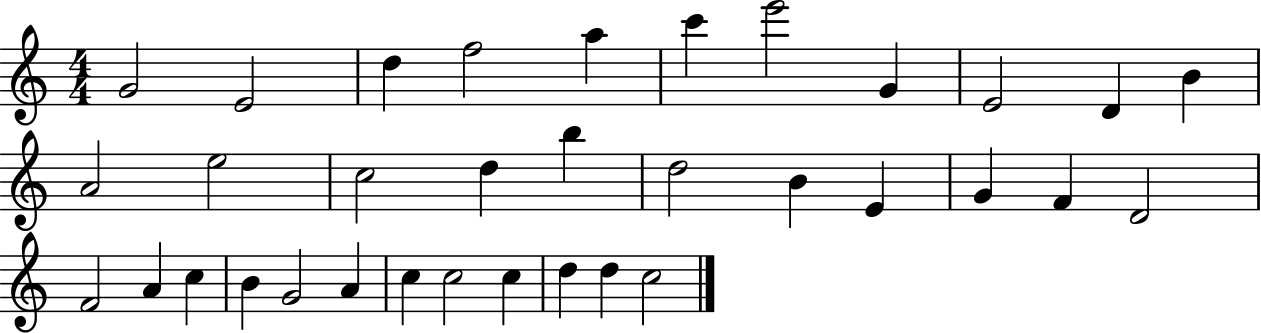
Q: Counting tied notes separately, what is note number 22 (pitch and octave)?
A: D4